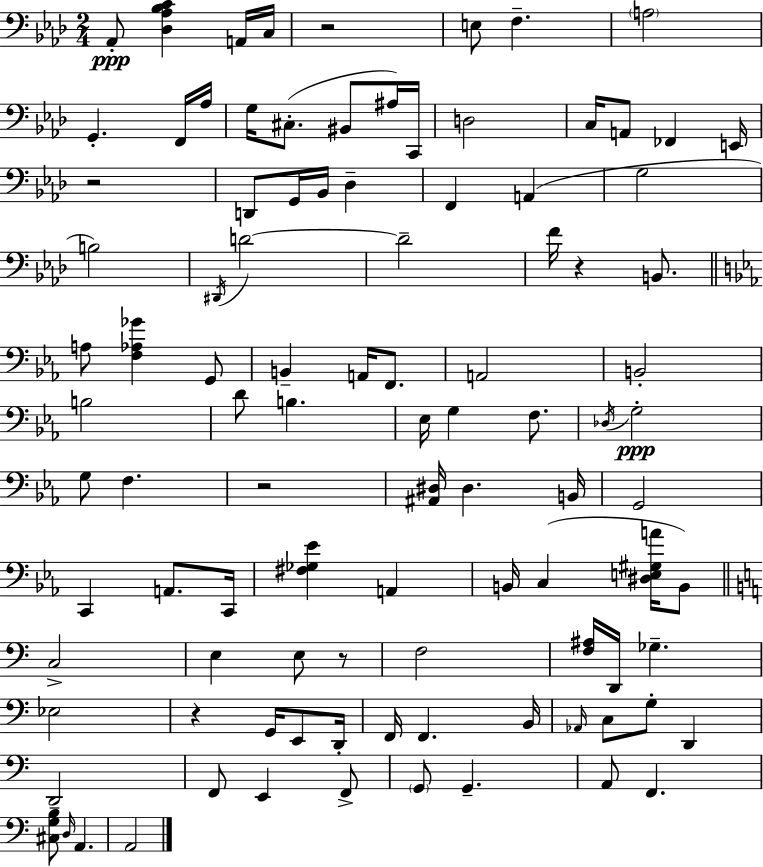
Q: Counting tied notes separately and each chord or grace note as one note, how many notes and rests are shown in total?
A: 100